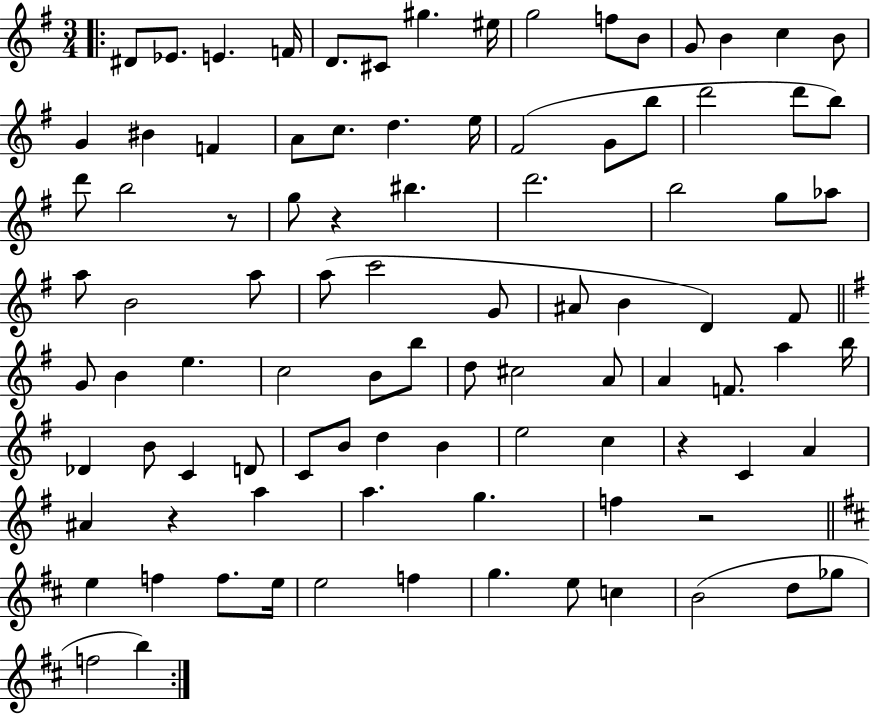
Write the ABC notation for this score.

X:1
T:
M:3/4
L:1/8
K:G
|: ^D _E3/2 =E3 =F/2 | D3/2 ^C ^g3 ^e/2 | g4 =f B | G B2 c2 B |
G2 ^B2 =F2 | A c3/2 d3 e/2 | (F4 G b | d'4 d' b) |
d' b4 z | g z2 ^b3 | d'6 | b4 g _a |
a B4 a | (a c'4 G | ^A B2 D2) F ||
K:G
G B2 e3 | c4 B b | d ^c4 A | A2 =F3/2 a2 b/2 |
_D2 B C2 =D | C B d2 B2 | e4 c2 | z2 C2 A2 |
^A2 z2 =a2 | a3 g3 | =f2 z4 ||
K:Bm
e2 =f2 =f3/2 e/2 | e4 =f2 | g3 e =c2 | (B4 d _g |
=f4 b2) :|